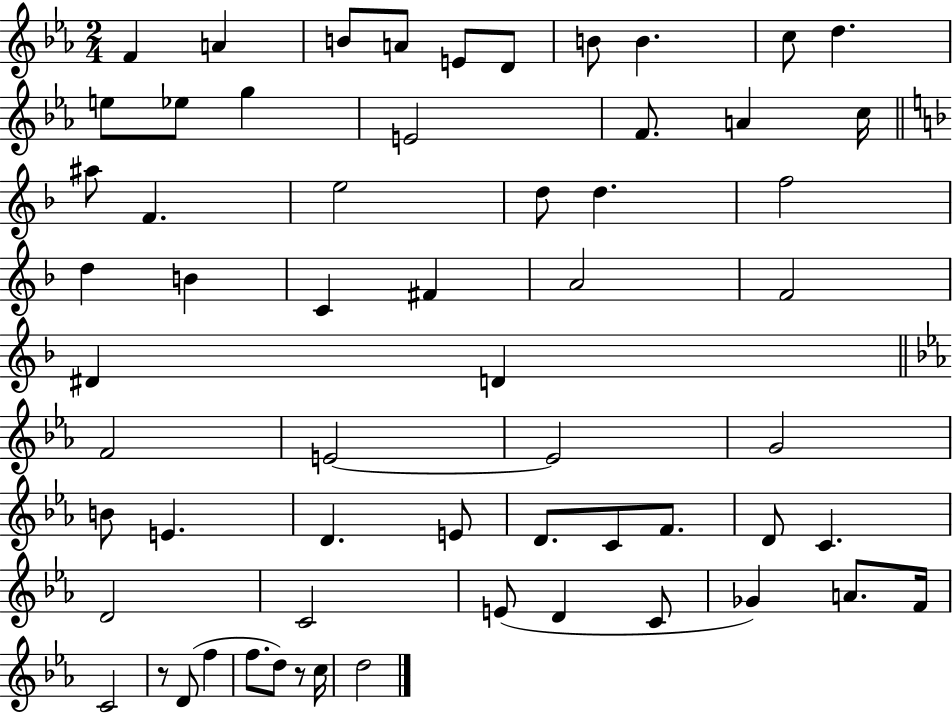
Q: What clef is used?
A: treble